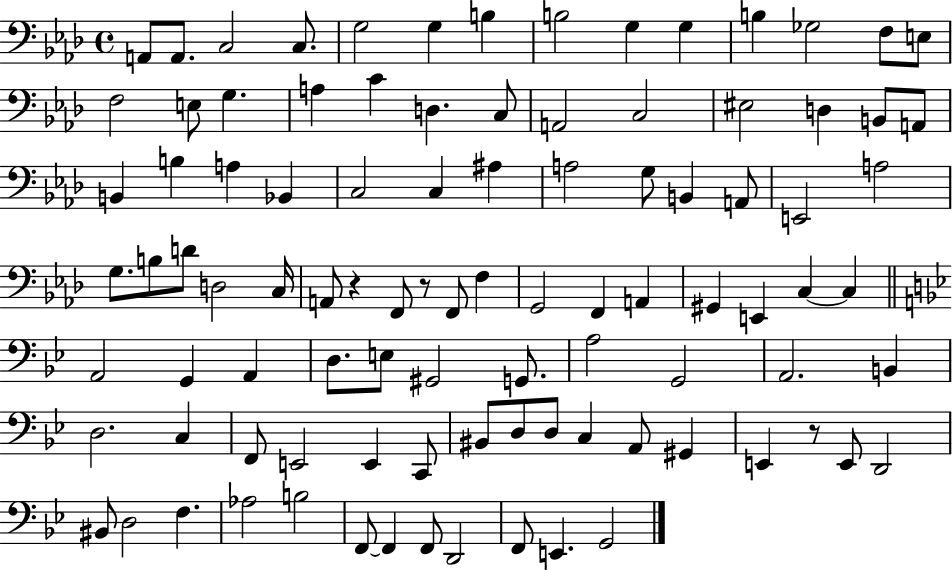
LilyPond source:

{
  \clef bass
  \time 4/4
  \defaultTimeSignature
  \key aes \major
  a,8 a,8. c2 c8. | g2 g4 b4 | b2 g4 g4 | b4 ges2 f8 e8 | \break f2 e8 g4. | a4 c'4 d4. c8 | a,2 c2 | eis2 d4 b,8 a,8 | \break b,4 b4 a4 bes,4 | c2 c4 ais4 | a2 g8 b,4 a,8 | e,2 a2 | \break g8. b8 d'8 d2 c16 | a,8 r4 f,8 r8 f,8 f4 | g,2 f,4 a,4 | gis,4 e,4 c4~ c4 | \break \bar "||" \break \key g \minor a,2 g,4 a,4 | d8. e8 gis,2 g,8. | a2 g,2 | a,2. b,4 | \break d2. c4 | f,8 e,2 e,4 c,8 | bis,8 d8 d8 c4 a,8 gis,4 | e,4 r8 e,8 d,2 | \break bis,8 d2 f4. | aes2 b2 | f,8~ f,4 f,8 d,2 | f,8 e,4. g,2 | \break \bar "|."
}